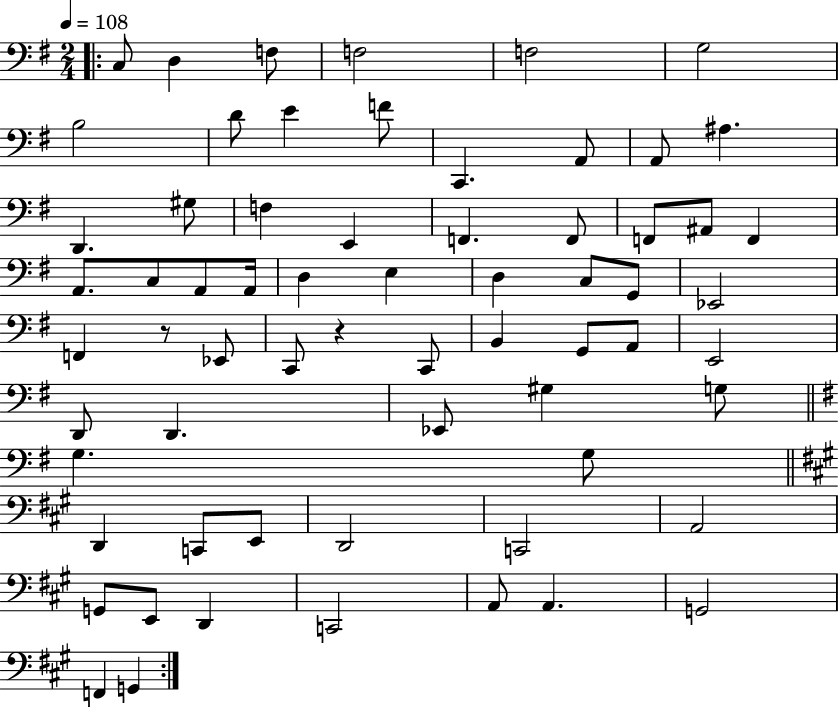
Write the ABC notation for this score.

X:1
T:
M:2/4
L:1/8
Q:1/4=108
K:G clef=bass
|: C, D,2 =F, | =F,4 | =F,4 | G,4 |
B,4 | D E2 =F | C,,3 A,, | A,, ^A,3 |
D,,3 ^G, | =F,2 E,,2 | =F,,3 =F,, | =F,, ^A,, =F,,2 |
A,,3/2 C, A,, A,,/2 | D,2 E,2 | D,2 C, G,, | _E,,4 |
=F,,2 z _E,, | C,, z2 C,, | B,,2 G,, A,, | E,,4 |
D,, D,,3 | _E,, ^G,2 =G, ||
K:Em clef=bass
G,3 G, ||
K:A clef=bass
D,,2 =C,, E,, | D,,4 | =C,,4 | A,,4 |
=G,, E,, D,,2 | =C,,4 | A,, A,,3 | =G,,4 |
=F,,2 =G,,2 :|